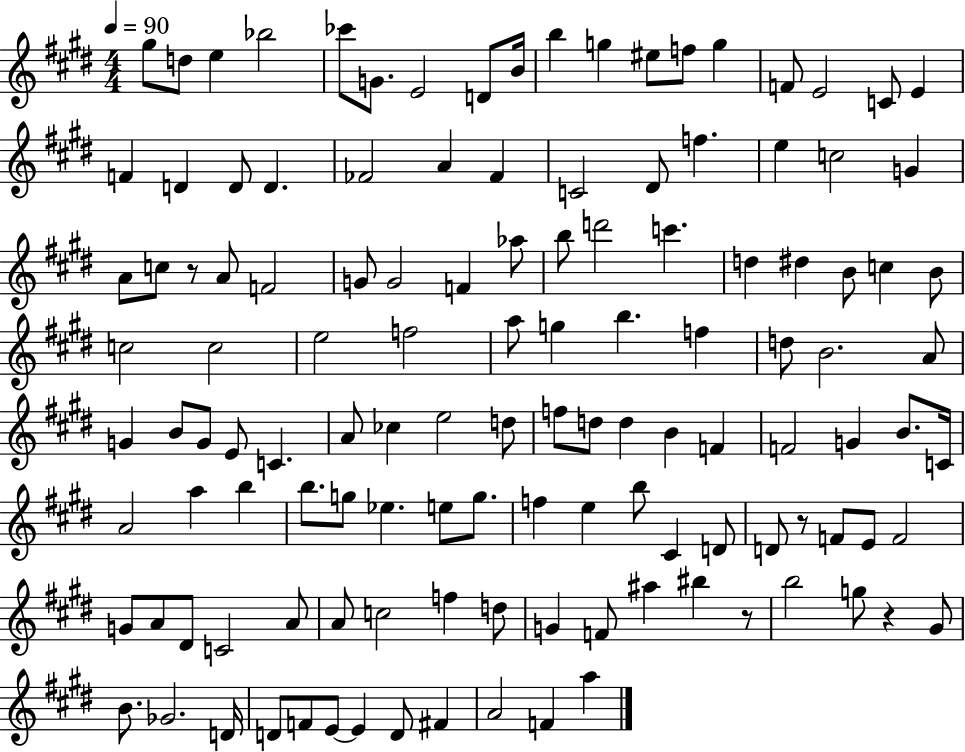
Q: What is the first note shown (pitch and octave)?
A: G#5